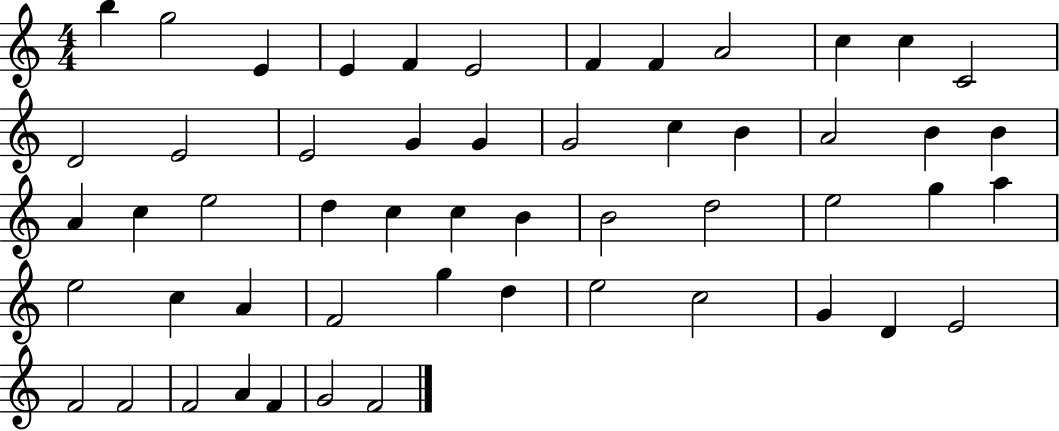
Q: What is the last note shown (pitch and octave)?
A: F4